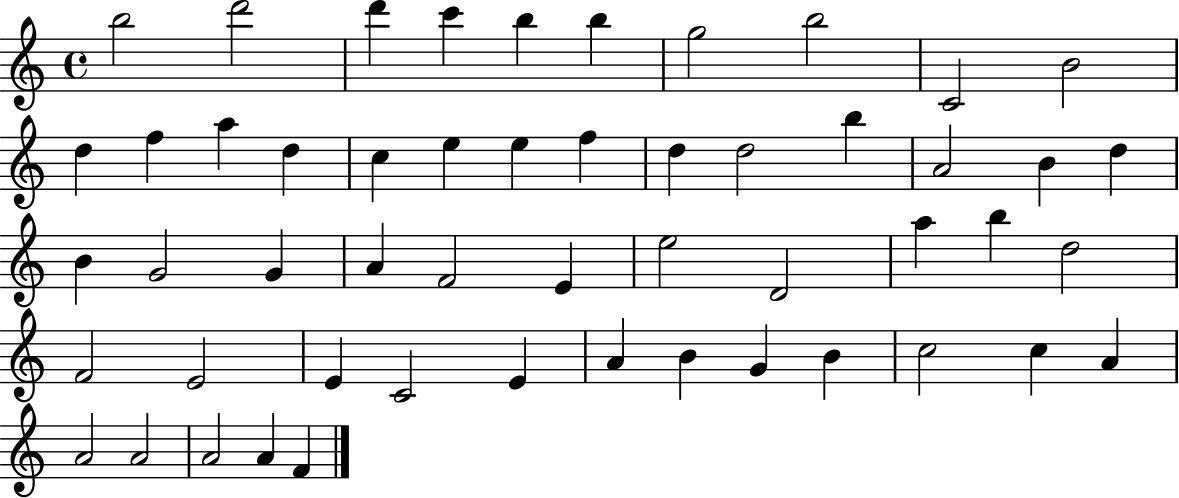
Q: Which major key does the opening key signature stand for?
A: C major